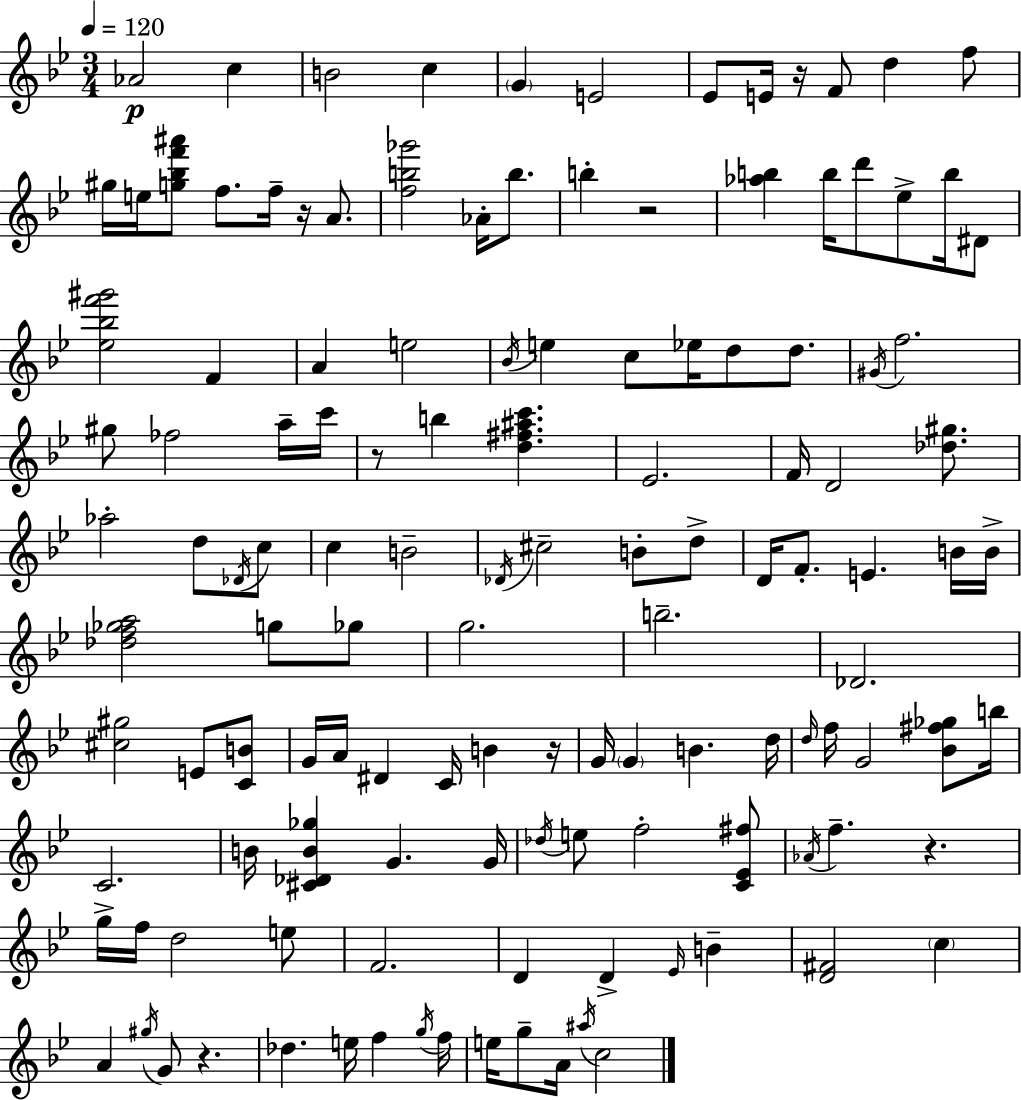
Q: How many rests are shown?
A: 7